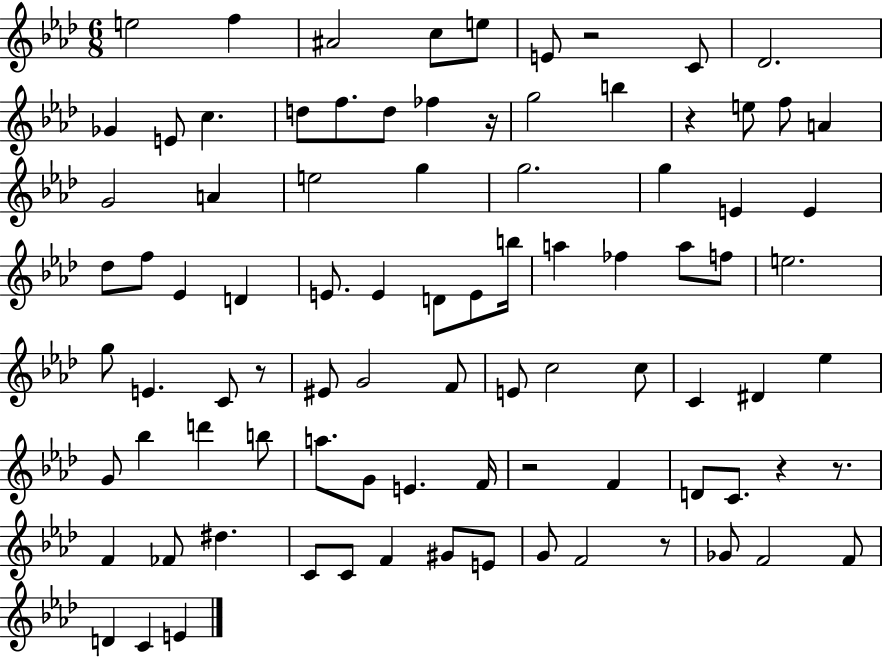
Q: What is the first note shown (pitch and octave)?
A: E5